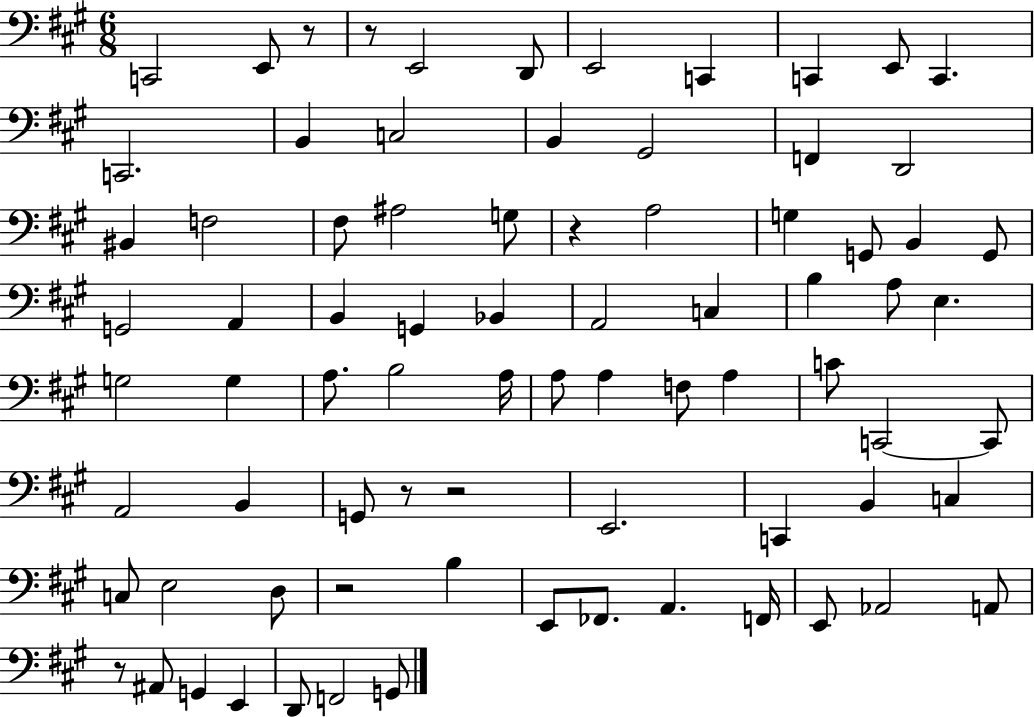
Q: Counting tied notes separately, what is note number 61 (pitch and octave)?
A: Fb2